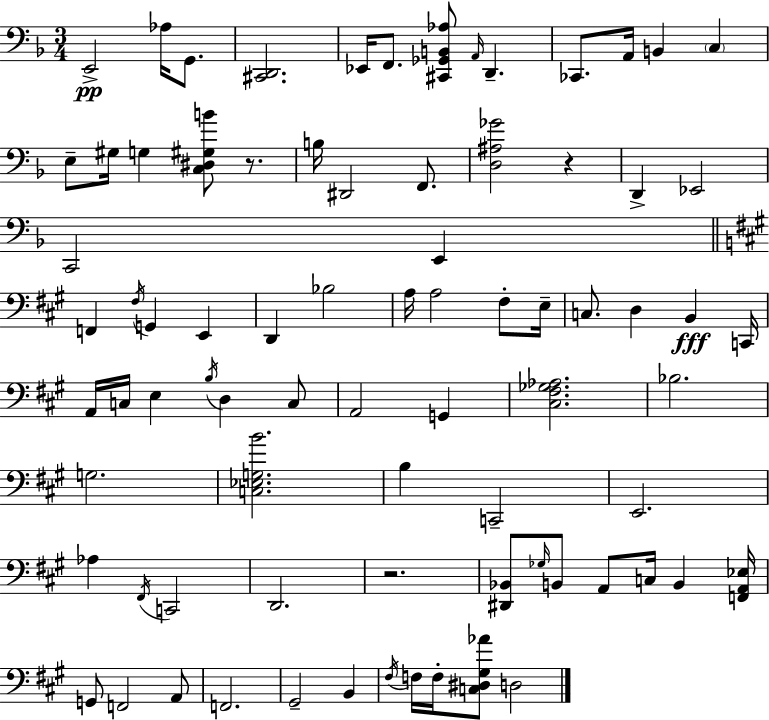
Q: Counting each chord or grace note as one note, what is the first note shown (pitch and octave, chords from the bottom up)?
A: E2